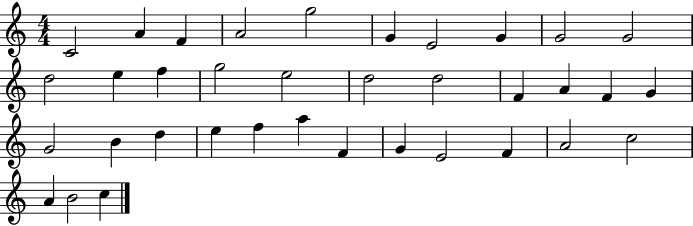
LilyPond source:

{
  \clef treble
  \numericTimeSignature
  \time 4/4
  \key c \major
  c'2 a'4 f'4 | a'2 g''2 | g'4 e'2 g'4 | g'2 g'2 | \break d''2 e''4 f''4 | g''2 e''2 | d''2 d''2 | f'4 a'4 f'4 g'4 | \break g'2 b'4 d''4 | e''4 f''4 a''4 f'4 | g'4 e'2 f'4 | a'2 c''2 | \break a'4 b'2 c''4 | \bar "|."
}